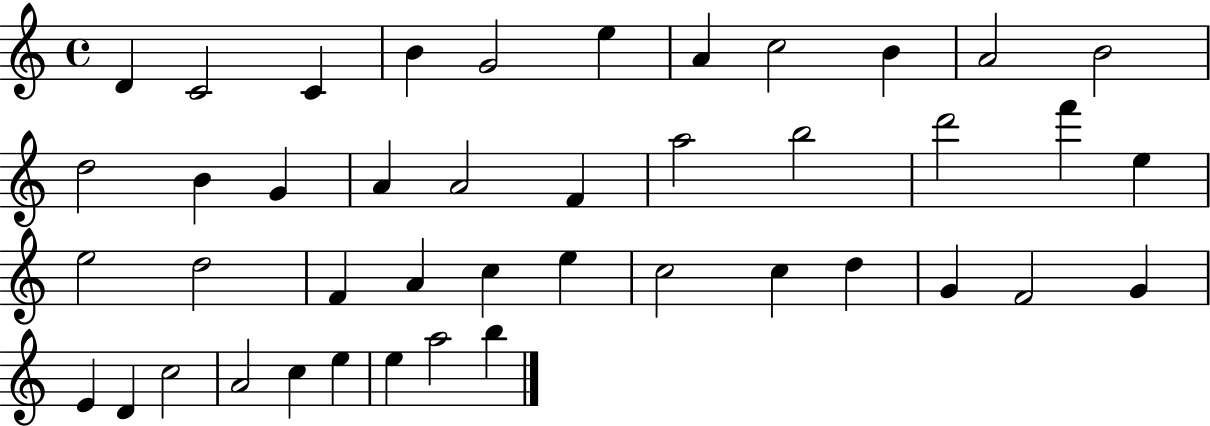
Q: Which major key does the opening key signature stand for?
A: C major